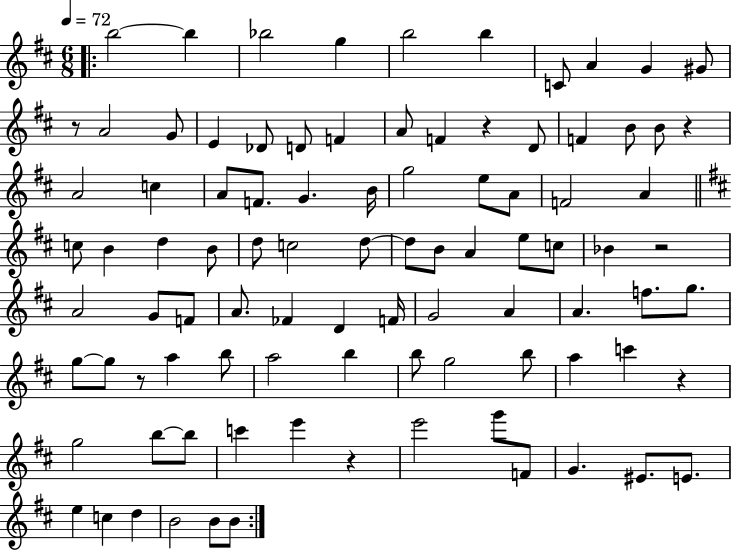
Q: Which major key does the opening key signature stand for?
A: D major